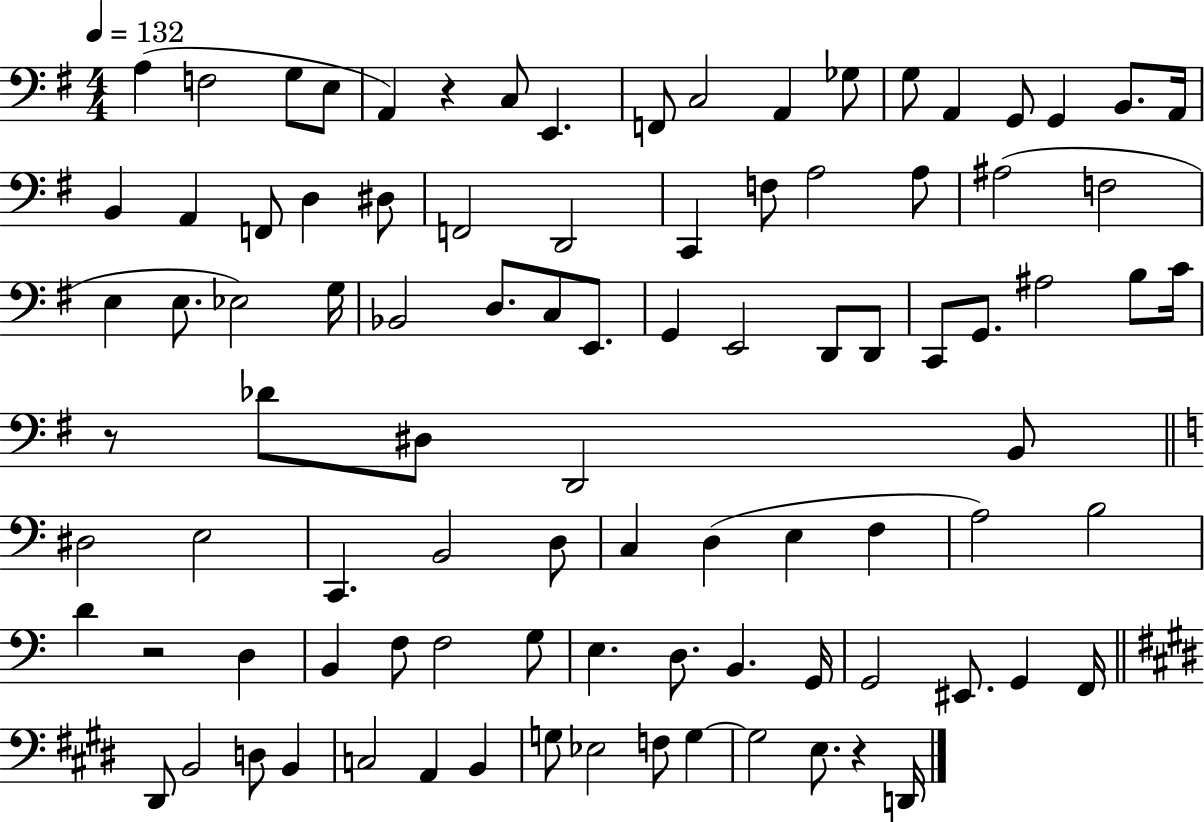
A3/q F3/h G3/e E3/e A2/q R/q C3/e E2/q. F2/e C3/h A2/q Gb3/e G3/e A2/q G2/e G2/q B2/e. A2/s B2/q A2/q F2/e D3/q D#3/e F2/h D2/h C2/q F3/e A3/h A3/e A#3/h F3/h E3/q E3/e. Eb3/h G3/s Bb2/h D3/e. C3/e E2/e. G2/q E2/h D2/e D2/e C2/e G2/e. A#3/h B3/e C4/s R/e Db4/e D#3/e D2/h B2/e D#3/h E3/h C2/q. B2/h D3/e C3/q D3/q E3/q F3/q A3/h B3/h D4/q R/h D3/q B2/q F3/e F3/h G3/e E3/q. D3/e. B2/q. G2/s G2/h E#2/e. G2/q F2/s D#2/e B2/h D3/e B2/q C3/h A2/q B2/q G3/e Eb3/h F3/e G3/q G3/h E3/e. R/q D2/s